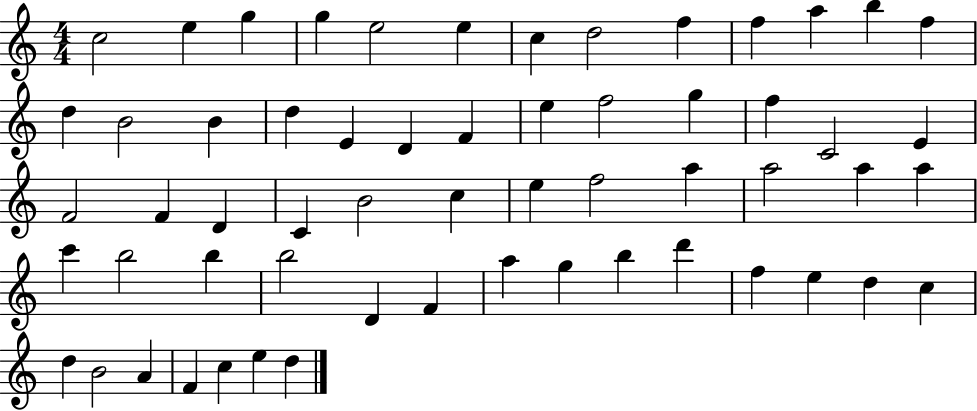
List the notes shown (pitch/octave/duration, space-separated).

C5/h E5/q G5/q G5/q E5/h E5/q C5/q D5/h F5/q F5/q A5/q B5/q F5/q D5/q B4/h B4/q D5/q E4/q D4/q F4/q E5/q F5/h G5/q F5/q C4/h E4/q F4/h F4/q D4/q C4/q B4/h C5/q E5/q F5/h A5/q A5/h A5/q A5/q C6/q B5/h B5/q B5/h D4/q F4/q A5/q G5/q B5/q D6/q F5/q E5/q D5/q C5/q D5/q B4/h A4/q F4/q C5/q E5/q D5/q